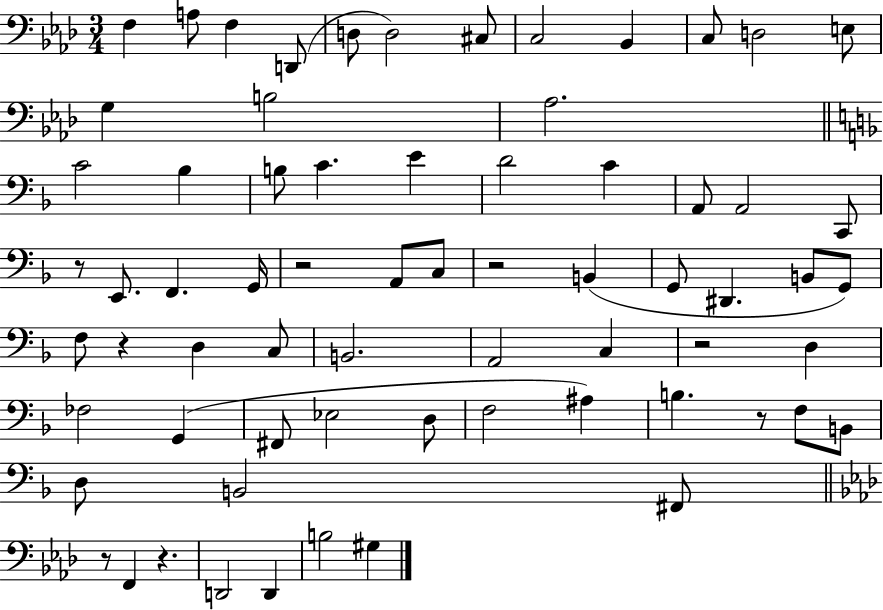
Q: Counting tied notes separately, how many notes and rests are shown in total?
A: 68